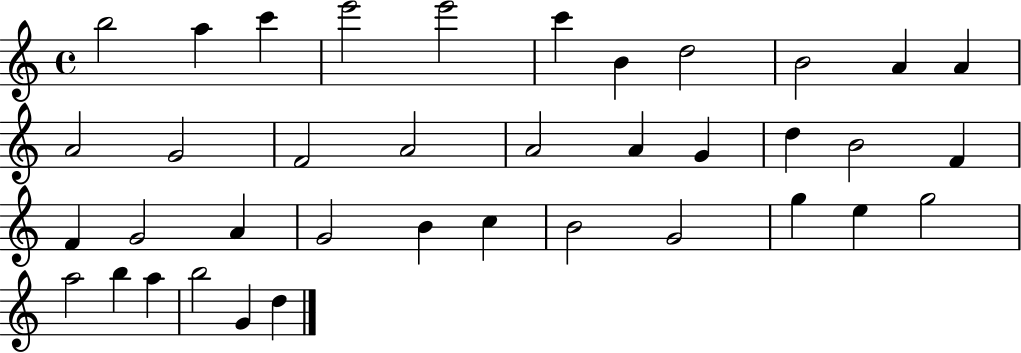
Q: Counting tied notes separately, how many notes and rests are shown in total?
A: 38